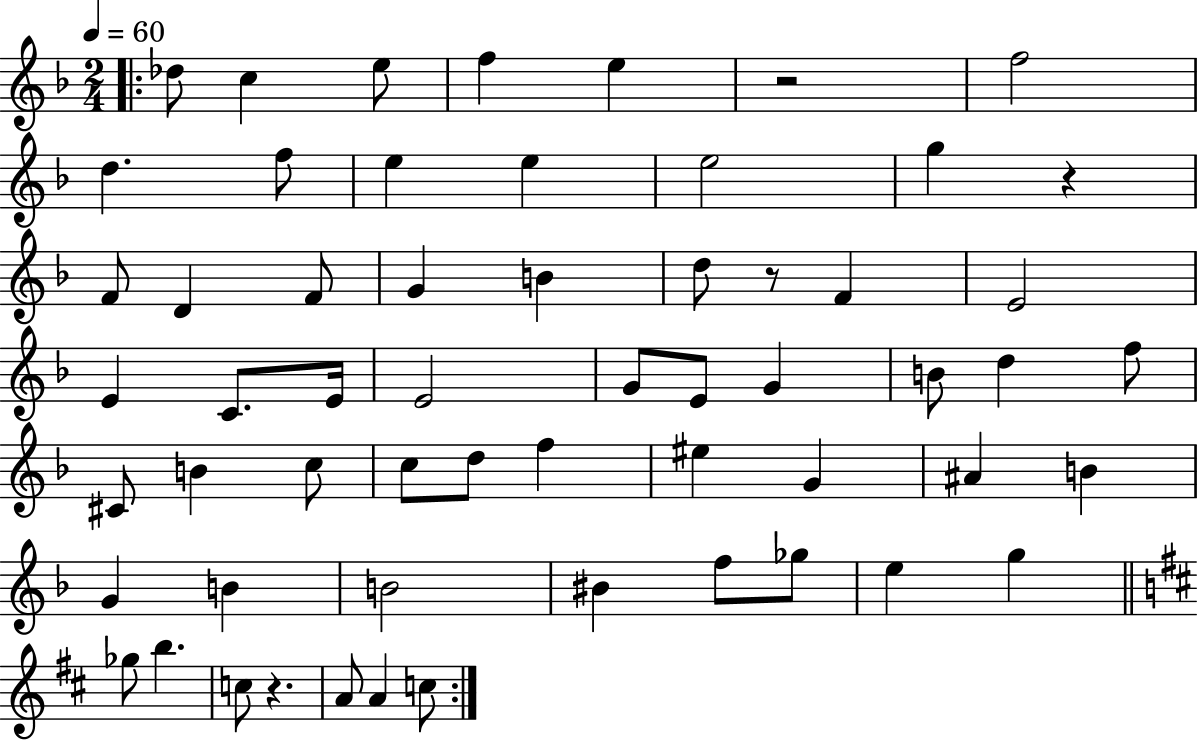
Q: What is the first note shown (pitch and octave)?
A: Db5